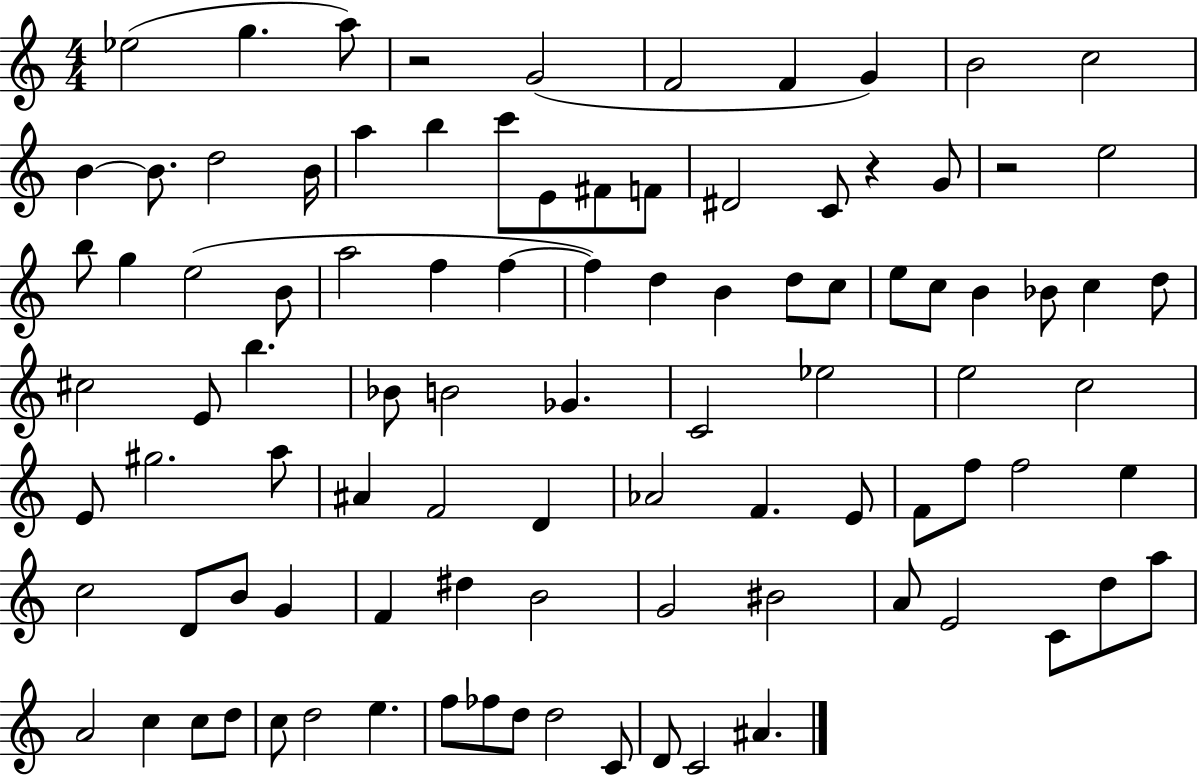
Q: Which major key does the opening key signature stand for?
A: C major